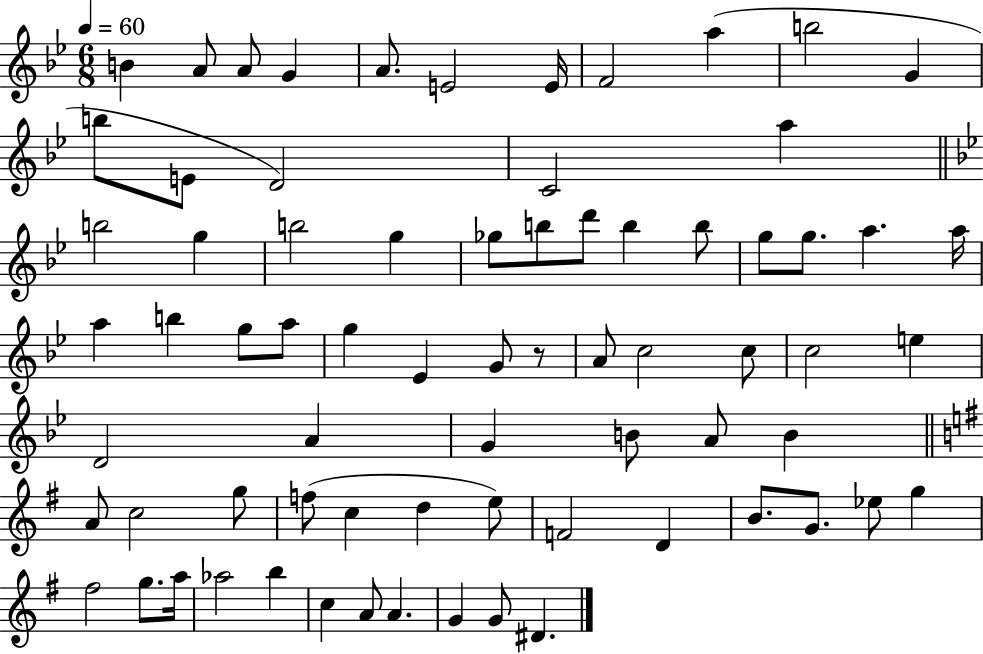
X:1
T:
M:6/8
L:1/8
Q:1/4=60
K:Bb
=B2 A A G2 | A3/2 =E4 =E/2 | F4 (a2 | =b4 G2 |
=b =E D4) | C4 a2 ||
K:Bb
=b4 g2 | =b4 g2 | _g =b d' =b2 =b | g g3/2 a3 a/2 |
a2 =b2 g a | g2 E2 G z | A c4 c | c4 =e2 |
D4 A2 | G2 =B A =B2 ||
K:G
A c4 g | (=f c2 d2 e) | =F4 D2 | B3/2 G3/2 _e g2 |
f4 g3/2 a/2 | _a4 b2 | c2 A A3 | G2 G ^D3 |]